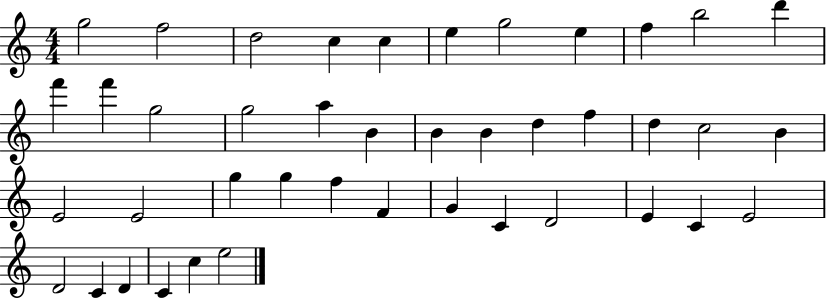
X:1
T:
M:4/4
L:1/8
K:C
g4 f4 | d4 c2 c2 | e2 g4 e2 | f2 b4 d'2 |
f'2 f'2 g4 | g4 a2 B2 | B2 B2 d2 f2 | d2 c4 B2 |
E4 E4 | g2 g2 f2 F2 | G2 C2 D4 | E2 C2 E4 |
D4 C2 D2 | C2 c2 e4 |]